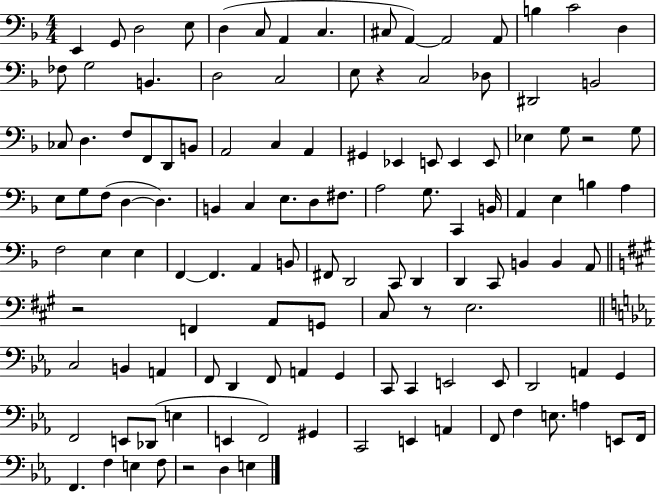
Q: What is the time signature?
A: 4/4